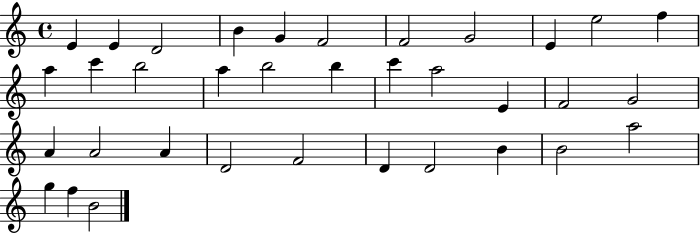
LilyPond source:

{
  \clef treble
  \time 4/4
  \defaultTimeSignature
  \key c \major
  e'4 e'4 d'2 | b'4 g'4 f'2 | f'2 g'2 | e'4 e''2 f''4 | \break a''4 c'''4 b''2 | a''4 b''2 b''4 | c'''4 a''2 e'4 | f'2 g'2 | \break a'4 a'2 a'4 | d'2 f'2 | d'4 d'2 b'4 | b'2 a''2 | \break g''4 f''4 b'2 | \bar "|."
}